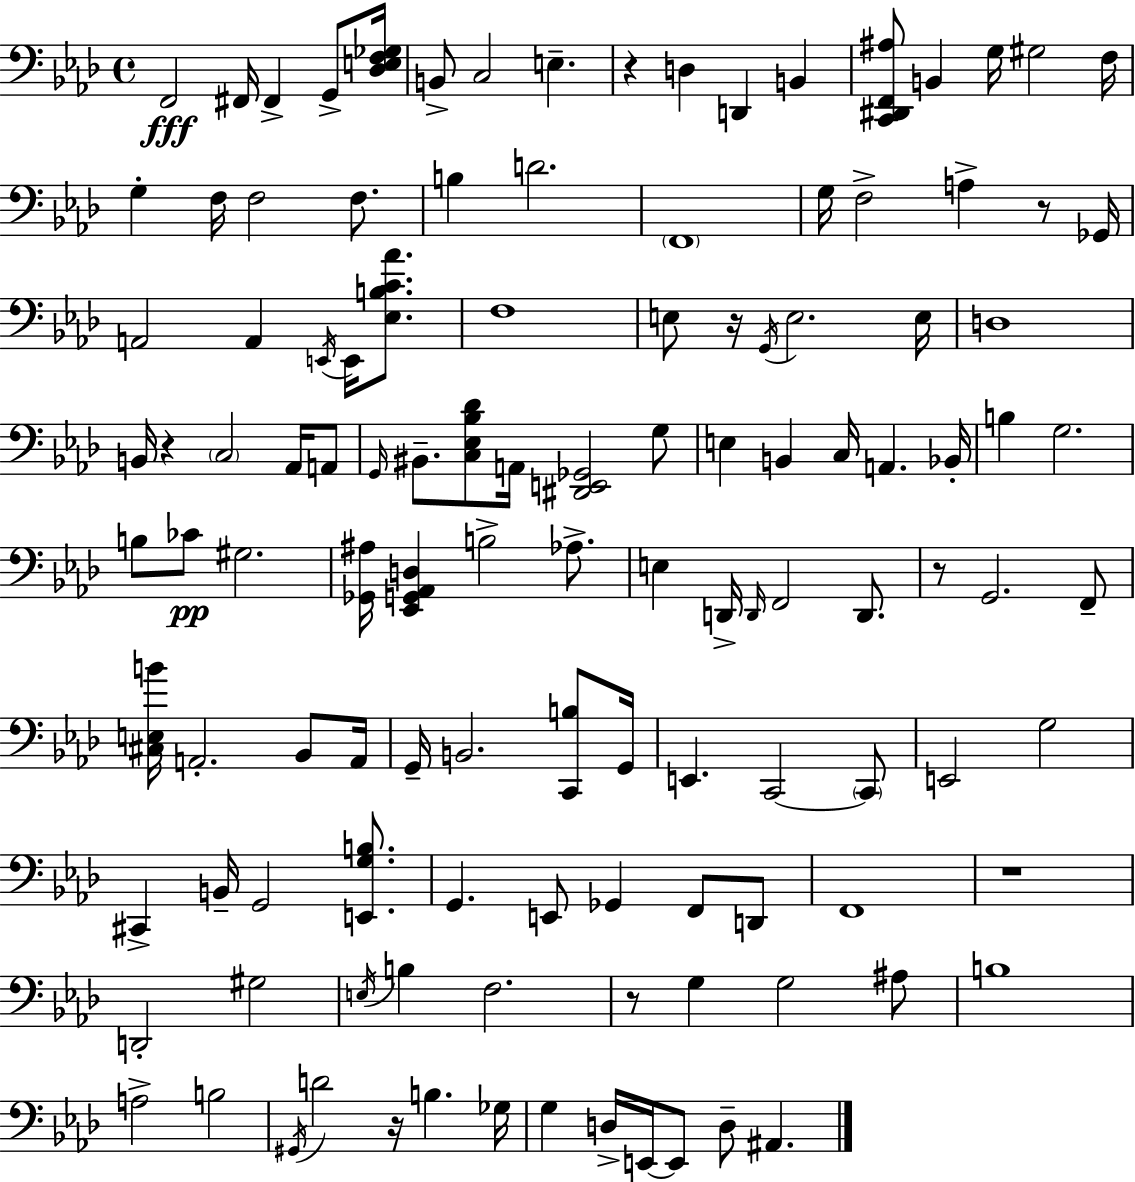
F2/h F#2/s F#2/q G2/e [Db3,E3,F3,Gb3]/s B2/e C3/h E3/q. R/q D3/q D2/q B2/q [C2,D#2,F2,A#3]/e B2/q G3/s G#3/h F3/s G3/q F3/s F3/h F3/e. B3/q D4/h. F2/w G3/s F3/h A3/q R/e Gb2/s A2/h A2/q {E2/s} E2/s [Eb3,B3,C4,Ab4]/e. F3/w E3/e R/s {G2/s} E3/h. E3/s D3/w B2/s R/q C3/h Ab2/s A2/e {G2/s} B#2/e. [C3,Eb3,Bb3,Db4]/e A2/s [D#2,E2,Gb2]/h G3/e E3/q B2/q C3/s A2/q. Bb2/s B3/q G3/h. B3/e Cb4/e G#3/h. [Gb2,A#3]/s [Eb2,G2,Ab2,D3]/q B3/h Ab3/e. E3/q D2/s {D2/s} F2/h D2/e. R/e G2/h. F2/e [C#3,E3,B4]/s A2/h. Bb2/e A2/s G2/s B2/h. [C2,B3]/e G2/s E2/q. C2/h C2/e E2/h G3/h C#2/q B2/s G2/h [E2,G3,B3]/e. G2/q. E2/e Gb2/q F2/e D2/e F2/w R/w D2/h G#3/h {E3/s} B3/q F3/h. R/e G3/q G3/h A#3/e B3/w A3/h B3/h {G#2/s} D4/h R/s B3/q. Gb3/s G3/q D3/s E2/s E2/e D3/e A#2/q.